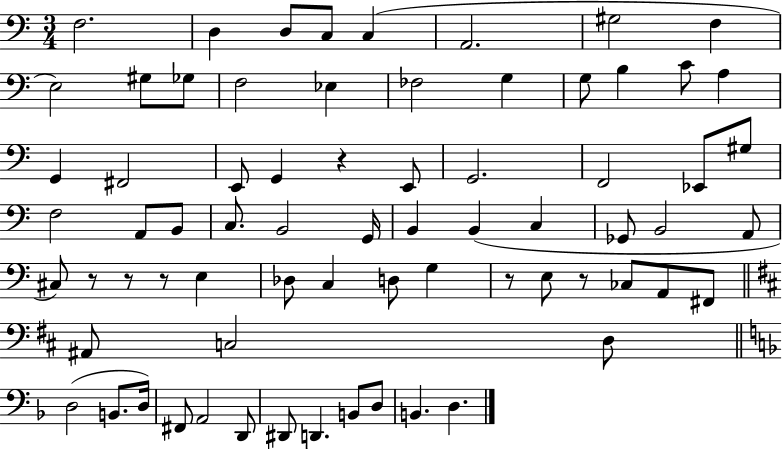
F3/h. D3/q D3/e C3/e C3/q A2/h. G#3/h F3/q E3/h G#3/e Gb3/e F3/h Eb3/q Fb3/h G3/q G3/e B3/q C4/e A3/q G2/q F#2/h E2/e G2/q R/q E2/e G2/h. F2/h Eb2/e G#3/e F3/h A2/e B2/e C3/e. B2/h G2/s B2/q B2/q C3/q Gb2/e B2/h A2/e C#3/e R/e R/e R/e E3/q Db3/e C3/q D3/e G3/q R/e E3/e R/e Cb3/e A2/e F#2/e A#2/e C3/h D3/e D3/h B2/e. D3/s F#2/e A2/h D2/e D#2/e D2/q. B2/e D3/e B2/q. D3/q.